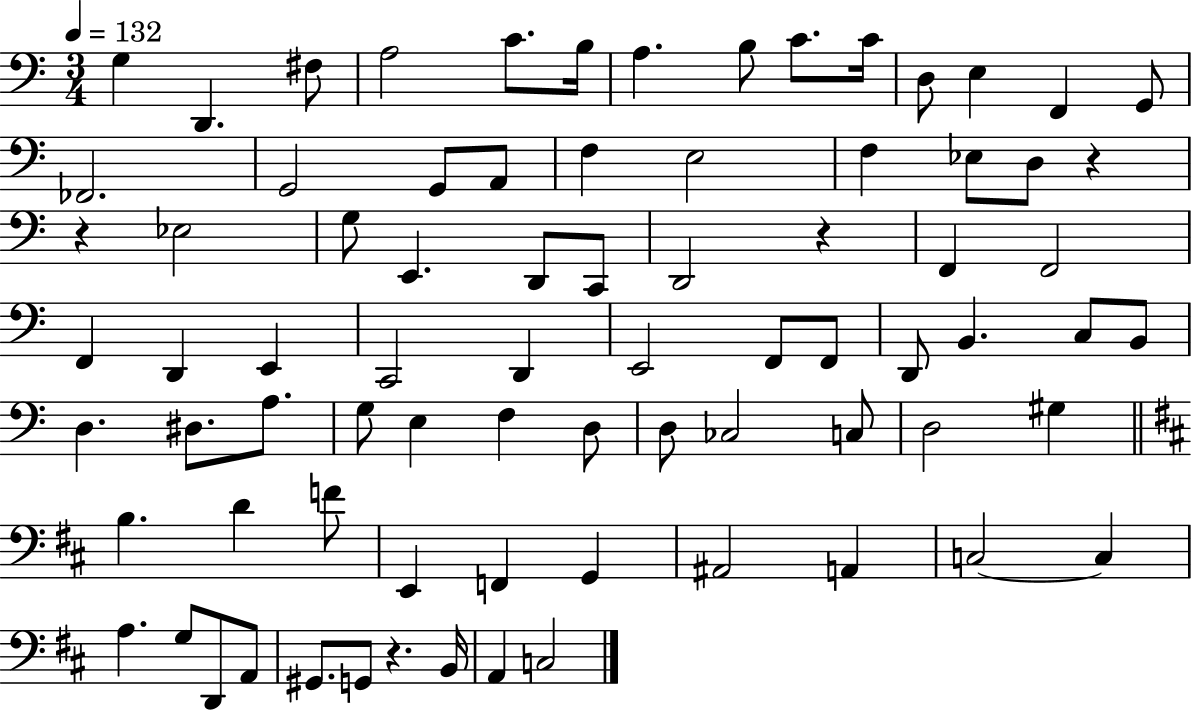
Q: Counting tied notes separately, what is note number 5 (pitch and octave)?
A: C4